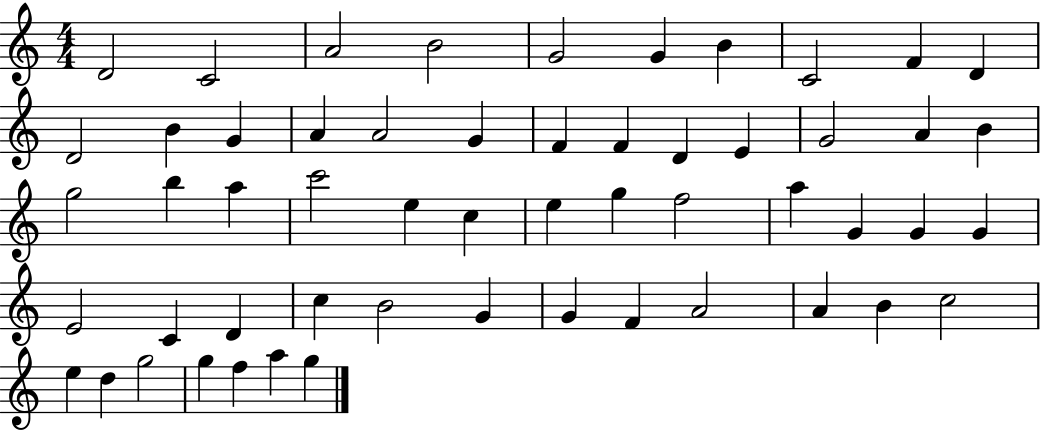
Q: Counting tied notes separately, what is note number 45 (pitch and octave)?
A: A4